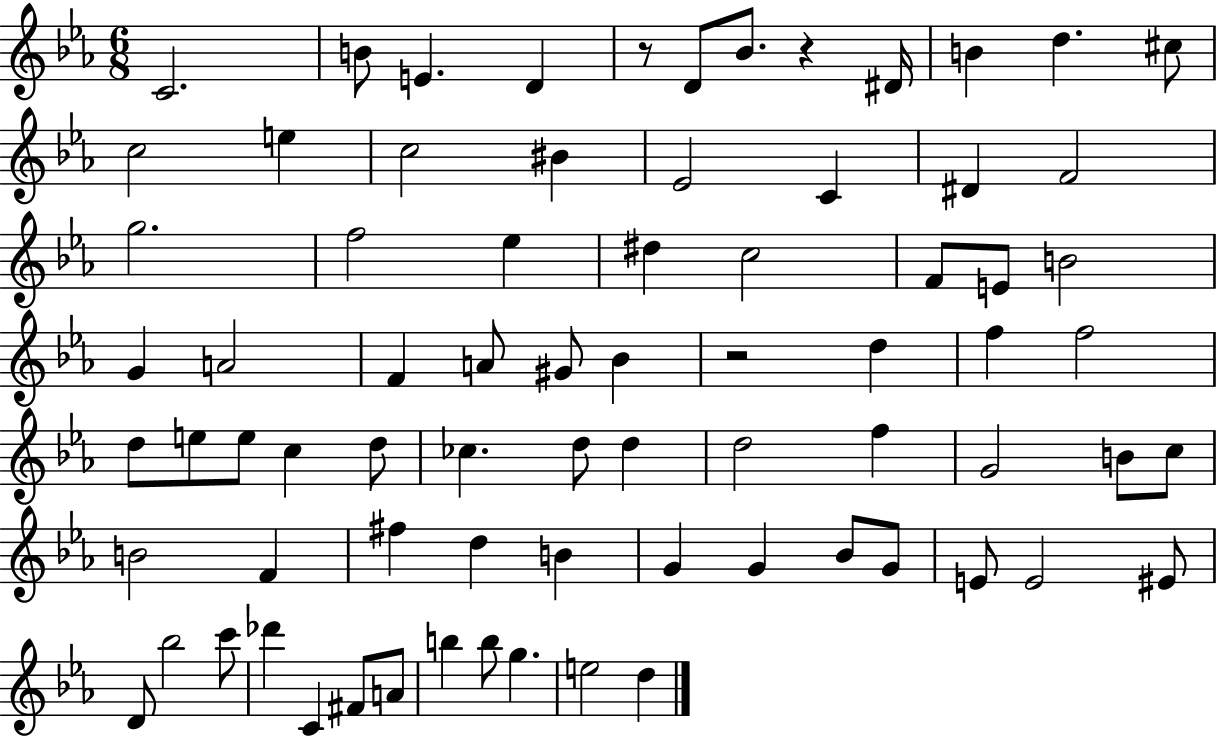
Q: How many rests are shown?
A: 3